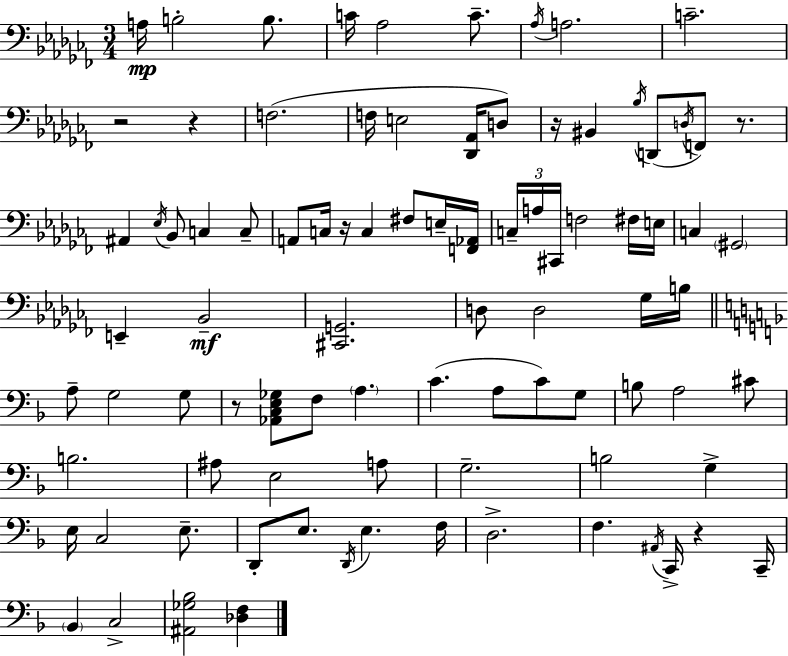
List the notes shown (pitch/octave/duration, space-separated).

A3/s B3/h B3/e. C4/s Ab3/h C4/e. {Ab3/s} A3/h. C4/h. R/h R/q F3/h. F3/s E3/h [Db2,Ab2]/s D3/e R/s B#2/q {Bb3/s} D2/e {D3/s} F2/e R/e. A#2/q {Eb3/s} Bb2/e C3/q C3/e A2/e C3/s R/s C3/q F#3/e E3/s [F2,Ab2]/s 3(C3/s A3/s C#2/s) F3/h F#3/s E3/s C3/q G#2/h E2/q Bb2/h [C#2,G2]/h. D3/e D3/h Gb3/s B3/s A3/e G3/h G3/e R/e [Ab2,C3,E3,Gb3]/e F3/e A3/q. C4/q. A3/e C4/e G3/e B3/e A3/h C#4/e B3/h. A#3/e E3/h A3/e G3/h. B3/h G3/q E3/s C3/h E3/e. D2/e E3/e. {D2/s} E3/q. F3/s D3/h. F3/q. {A#2/s} C2/s R/q C2/s Bb2/q C3/h [A#2,Gb3,Bb3]/h [Db3,F3]/q